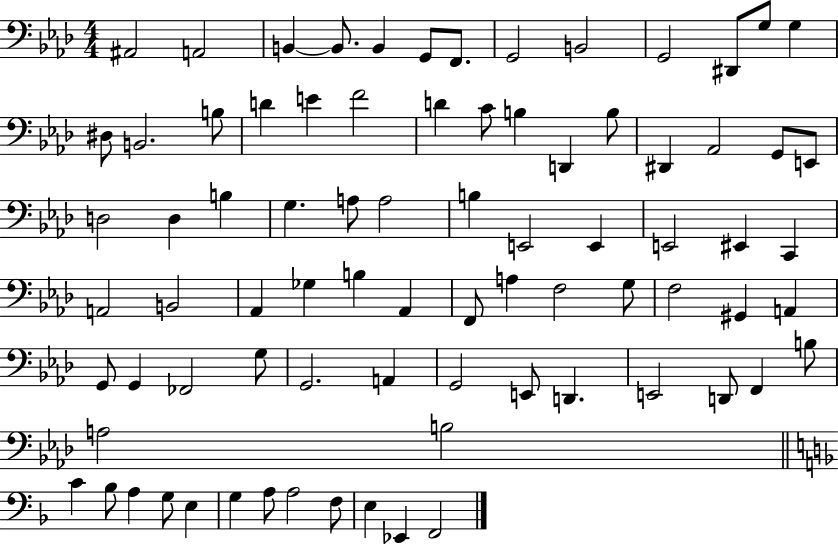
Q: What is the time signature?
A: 4/4